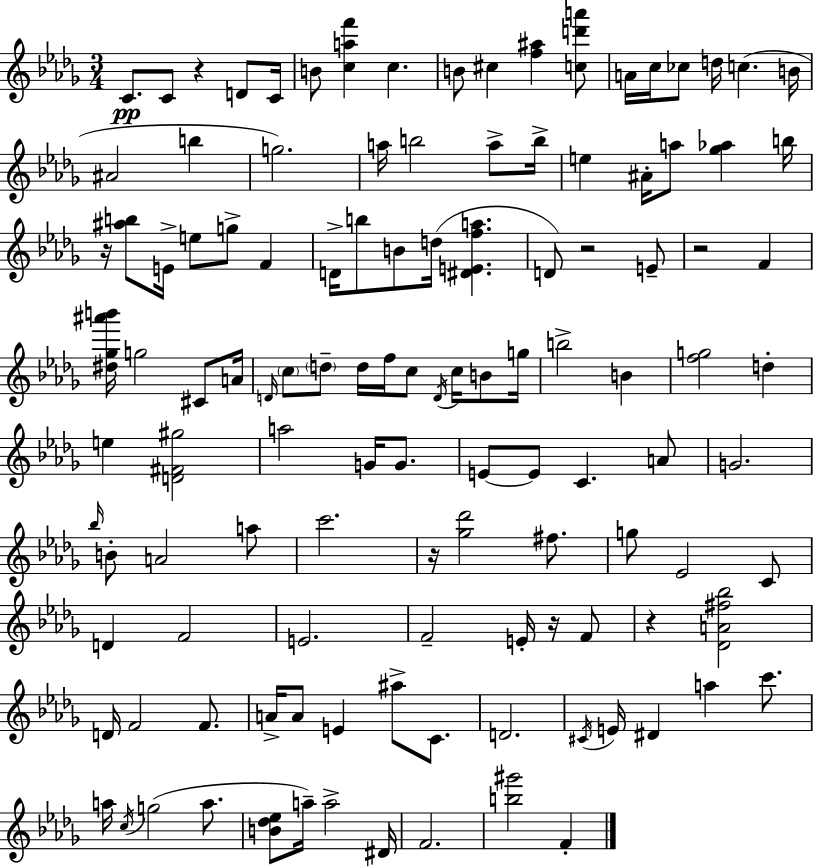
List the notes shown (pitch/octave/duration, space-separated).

C4/e. C4/e R/q D4/e C4/s B4/e [C5,A5,F6]/q C5/q. B4/e C#5/q [F5,A#5]/q [C5,D6,A6]/e A4/s C5/s Cb5/e D5/s C5/q. B4/s A#4/h B5/q G5/h. A5/s B5/h A5/e B5/s E5/q A#4/s A5/e [Gb5,Ab5]/q B5/s R/s [A#5,B5]/e E4/s E5/e G5/e F4/q D4/s B5/e B4/e D5/s [D#4,E4,F5,A5]/q. D4/e R/h E4/e R/h F4/q [D#5,Gb5,A#6,B6]/s G5/h C#4/e A4/s {D4/s} C5/e D5/e D5/s F5/s C5/e {D4/s} C5/s B4/e G5/s B5/h B4/q [F5,G5]/h D5/q E5/q [D4,F#4,G#5]/h A5/h G4/s G4/e. E4/e E4/e C4/q. A4/e G4/h. {Bb5/s} B4/e A4/h A5/e C6/h. R/s [Gb5,Db6]/h F#5/e. G5/e Eb4/h C4/e D4/q F4/h E4/h. F4/h E4/s R/s F4/e R/q [Db4,A4,F#5,Bb5]/h D4/s F4/h F4/e. A4/s A4/e E4/q A#5/e C4/e. D4/h. {C#4/s} E4/s D#4/q A5/q C6/e. A5/s {C5/s} G5/h A5/e. [B4,Db5,Eb5]/e A5/s A5/h D#4/s F4/h. [B5,G#6]/h F4/q